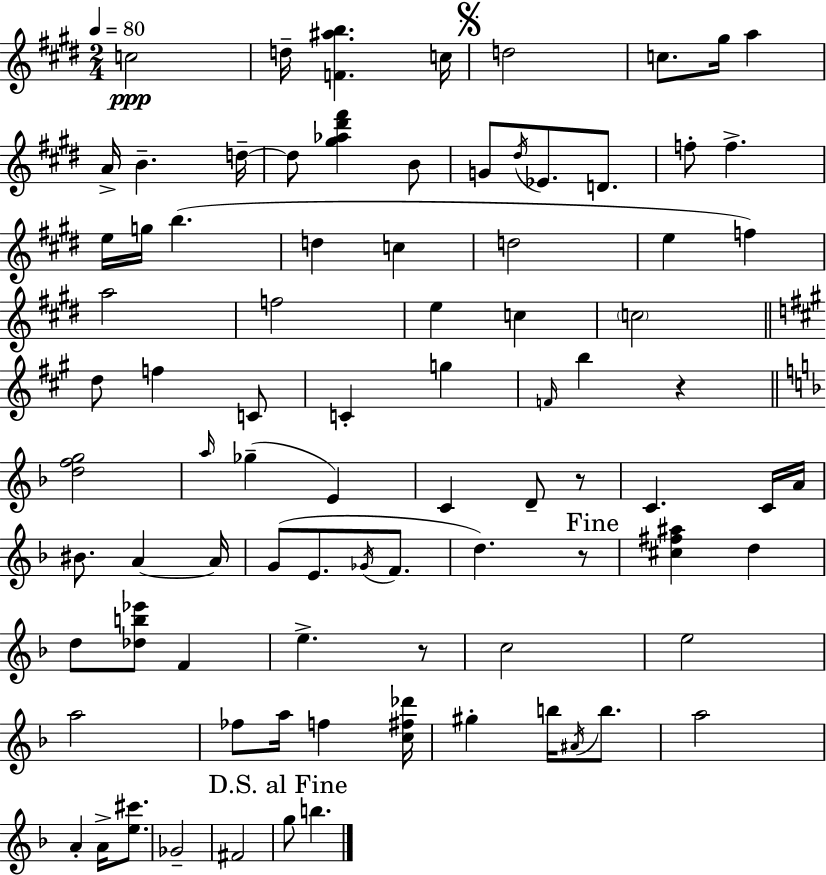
C5/h D5/s [F4,A#5,B5]/q. C5/s D5/h C5/e. G#5/s A5/q A4/s B4/q. D5/s D5/e [G#5,Ab5,D#6,F#6]/q B4/e G4/e {D#5/s} Eb4/e. D4/e. F5/e F5/q. E5/s G5/s B5/q. D5/q C5/q D5/h E5/q F5/q A5/h F5/h E5/q C5/q C5/h D5/e F5/q C4/e C4/q G5/q {F4/s} B5/q R/q [D5,F5,G5]/h {A5/s} Gb5/q E4/q C4/q D4/e R/e C4/q. C4/s A4/s B#4/e. A4/q A4/s G4/e E4/e. {Gb4/s} F4/e. D5/q. R/e [C#5,F#5,A#5]/q D5/q D5/e [Db5,B5,Eb6]/e F4/q E5/q. R/e C5/h E5/h A5/h Fb5/e A5/s F5/q [C5,F#5,Db6]/s G#5/q B5/s {A#4/s} B5/e. A5/h A4/q A4/s [E5,C#6]/e. Gb4/h F#4/h G5/e B5/q.